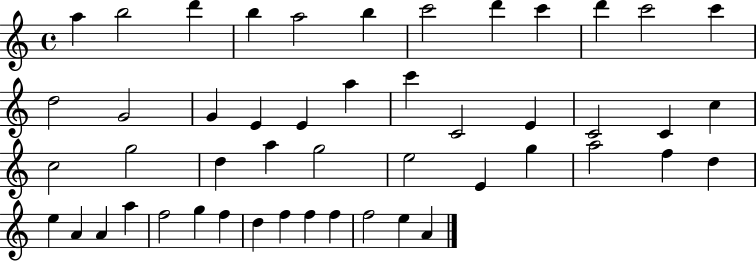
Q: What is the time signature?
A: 4/4